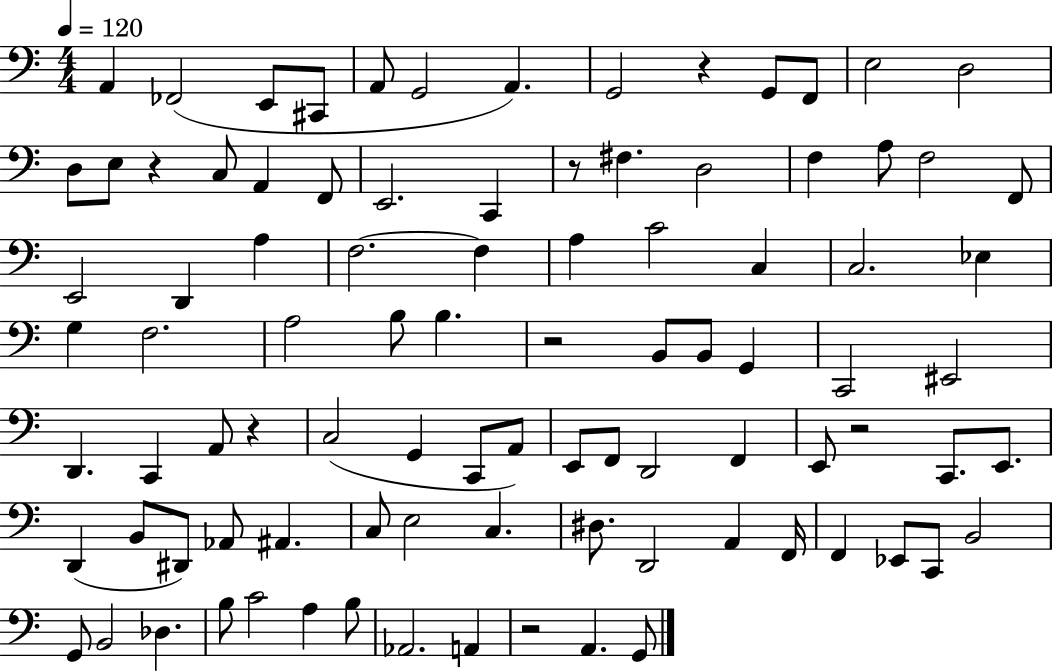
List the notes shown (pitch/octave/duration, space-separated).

A2/q Fb2/h E2/e C#2/e A2/e G2/h A2/q. G2/h R/q G2/e F2/e E3/h D3/h D3/e E3/e R/q C3/e A2/q F2/e E2/h. C2/q R/e F#3/q. D3/h F3/q A3/e F3/h F2/e E2/h D2/q A3/q F3/h. F3/q A3/q C4/h C3/q C3/h. Eb3/q G3/q F3/h. A3/h B3/e B3/q. R/h B2/e B2/e G2/q C2/h E#2/h D2/q. C2/q A2/e R/q C3/h G2/q C2/e A2/e E2/e F2/e D2/h F2/q E2/e R/h C2/e. E2/e. D2/q B2/e D#2/e Ab2/e A#2/q. C3/e E3/h C3/q. D#3/e. D2/h A2/q F2/s F2/q Eb2/e C2/e B2/h G2/e B2/h Db3/q. B3/e C4/h A3/q B3/e Ab2/h. A2/q R/h A2/q. G2/e